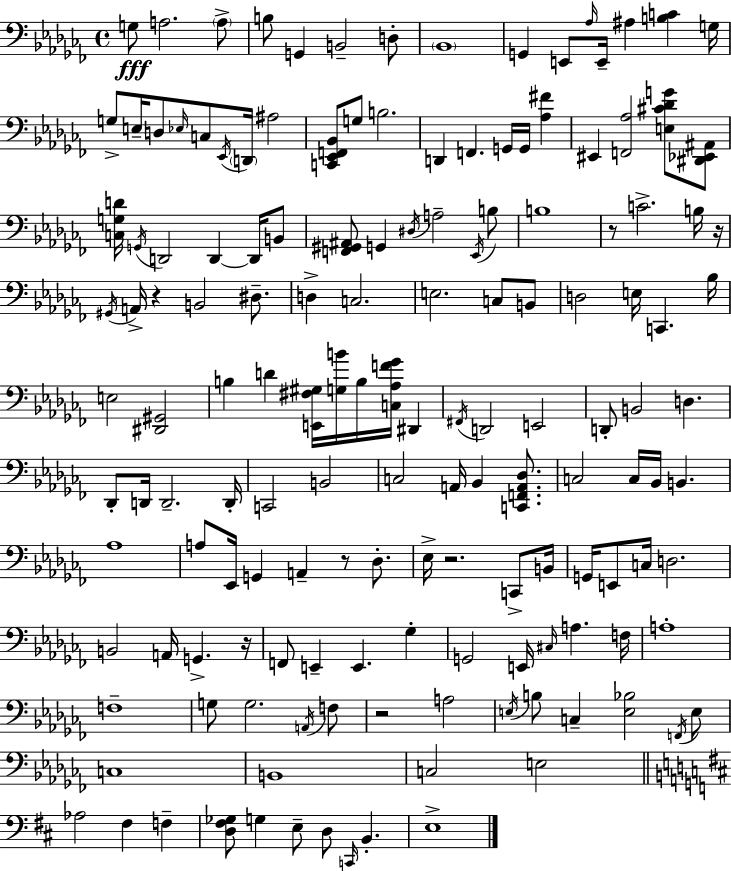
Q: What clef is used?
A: bass